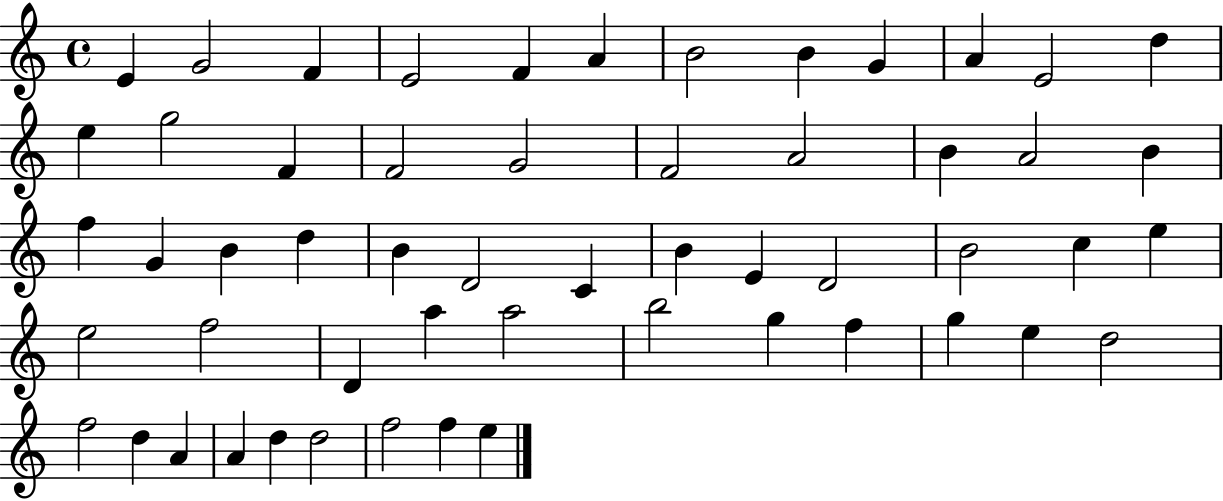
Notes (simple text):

E4/q G4/h F4/q E4/h F4/q A4/q B4/h B4/q G4/q A4/q E4/h D5/q E5/q G5/h F4/q F4/h G4/h F4/h A4/h B4/q A4/h B4/q F5/q G4/q B4/q D5/q B4/q D4/h C4/q B4/q E4/q D4/h B4/h C5/q E5/q E5/h F5/h D4/q A5/q A5/h B5/h G5/q F5/q G5/q E5/q D5/h F5/h D5/q A4/q A4/q D5/q D5/h F5/h F5/q E5/q